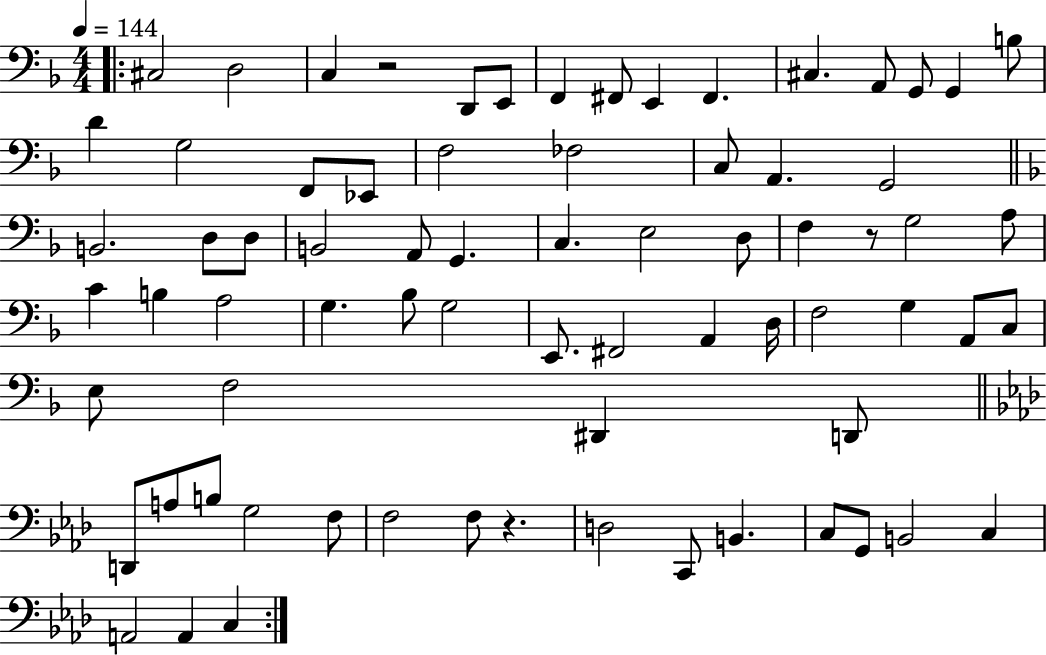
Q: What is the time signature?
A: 4/4